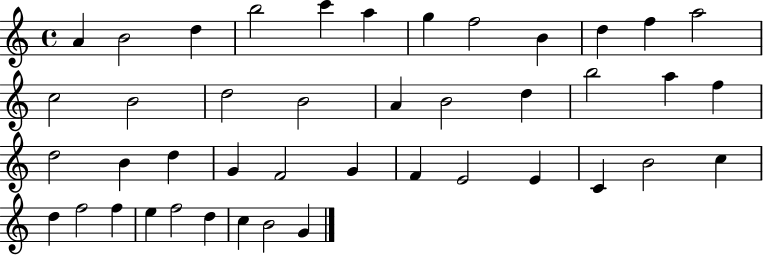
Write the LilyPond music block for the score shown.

{
  \clef treble
  \time 4/4
  \defaultTimeSignature
  \key c \major
  a'4 b'2 d''4 | b''2 c'''4 a''4 | g''4 f''2 b'4 | d''4 f''4 a''2 | \break c''2 b'2 | d''2 b'2 | a'4 b'2 d''4 | b''2 a''4 f''4 | \break d''2 b'4 d''4 | g'4 f'2 g'4 | f'4 e'2 e'4 | c'4 b'2 c''4 | \break d''4 f''2 f''4 | e''4 f''2 d''4 | c''4 b'2 g'4 | \bar "|."
}